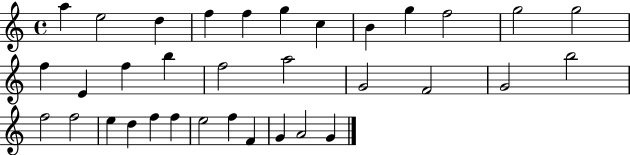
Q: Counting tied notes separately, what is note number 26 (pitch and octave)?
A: D5